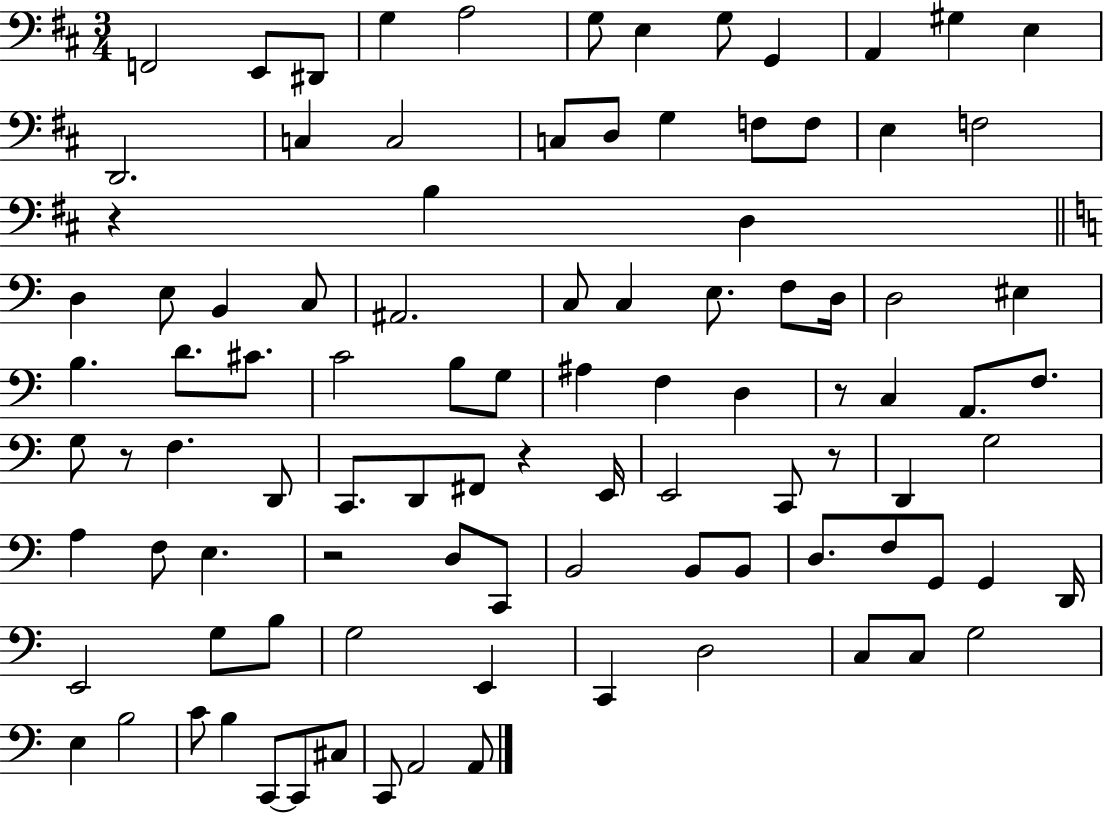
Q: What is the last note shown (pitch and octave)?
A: A2